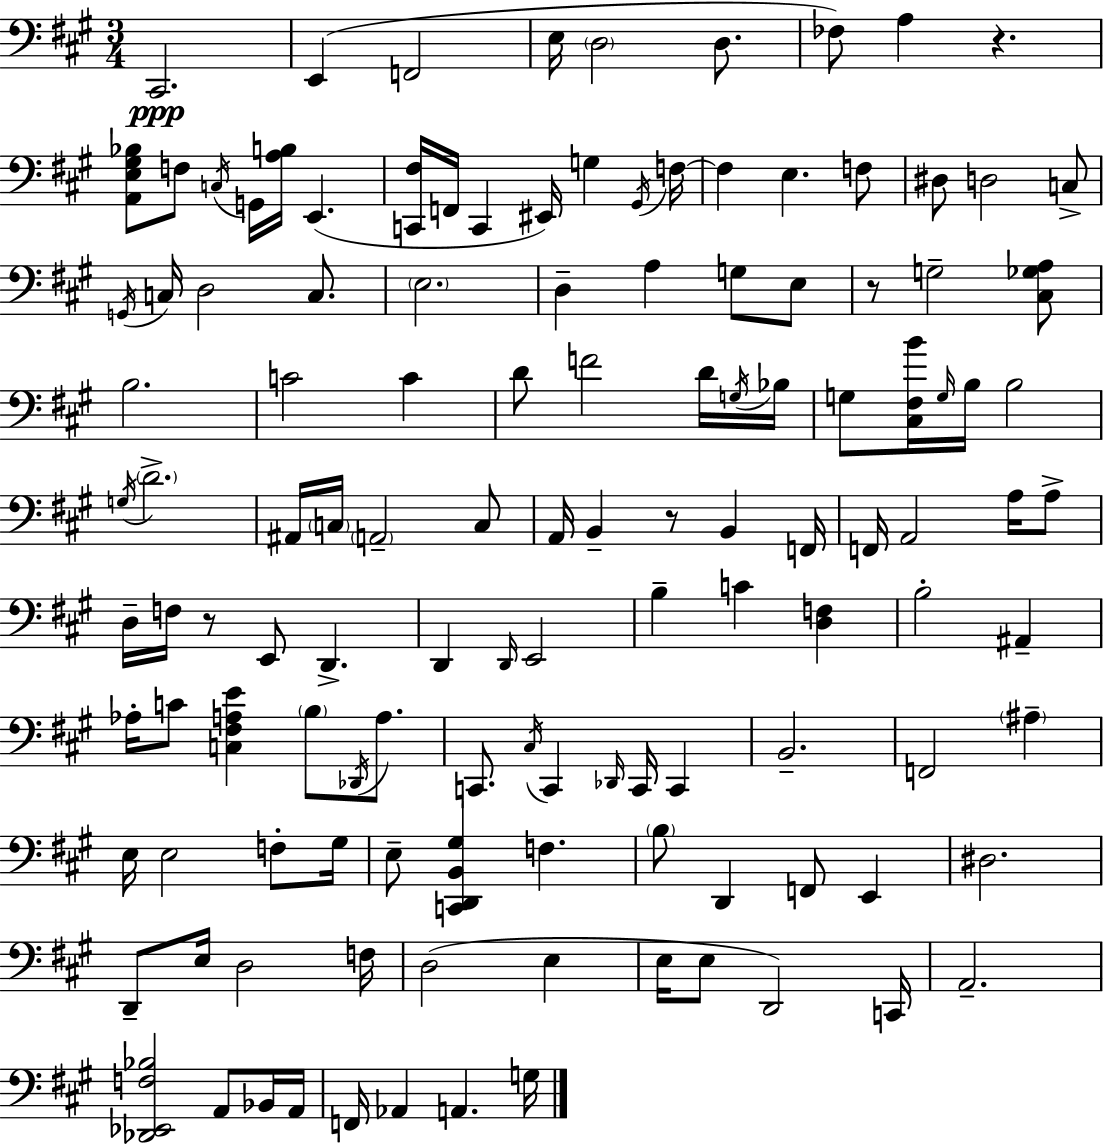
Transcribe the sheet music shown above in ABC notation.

X:1
T:
M:3/4
L:1/8
K:A clef=bass
!ppp!C,,6 | (E,,2 =F,,4 | E,/2 D,4 D,3/2 | _F,) A,2 z3 |
[A,,E,G,_B,] =F, {/=C,/2} =G,,/2 [A,=B,]/2 (E,,3 | [=C,,F,]/2 =F,,/2 =C,,2 ^E,,/2) =G,2 {/^G,,/2} =F,/2- | =F,2 E,3 =F, | ^D, =D,4 !accent!=C, |
{/=G,,/2} =C,/2 D,4 =C,3/2 | E,6 | !tenuto!D,2 A,2 =G, E, | z !tenuto!=G,4 [C,_G,A,] |
B,6 | =C4 =C2 | D =F4 D/2 {/=G,/2} _B,/2 | =G, [C,F,B]/2 {=G,/2} B,/2 B,4 |
{/=G,/2} !accent!D6 | ^A,,/2 =C,/2 !tenuto!=A,,4 =C, | A,,/2 !tenuto!B,,2 z B,,2 =F,,/2 | =F,,/2 A,,4 A,/2 !accent!A, |
!tenuto!D,/2 =F,/2 z E,, !accent!D,,3 | D,,2 {D,,/2} E,,4 | !tenuto!B,2 =C2 [D,=F,]2 | .B,4 !tenuto!^A,,2 |
._A,/2 =C [=C,F,=A,E]2 B, {/_D,,/2} =A,3/2 | =C,,3/2 {/^C,/2} =C,,2 {_D,,/2} =C,,/2 =C,,2 | !tenuto!B,,6 | =F,,4 !tenuto!^A,2 |
E,/2 E,4 .=F, G,/2 | !tenuto!E, [=C,,D,,B,,G,]2 =F,3 | B, D,,2 =F,, E,,2 | ^D,6 |
!tenuto!D,, E,/2 D,4 =F,/2 | (D,4 E,2 | E,/2 E, D,,4) =C,,/2 | !tenuto!A,,6 |
[_D,,_E,,=F,_B,]4 A,, _B,,/2 A,,/2 | =F,,/2 _A,,2 =A,,3 =G,/2 |]